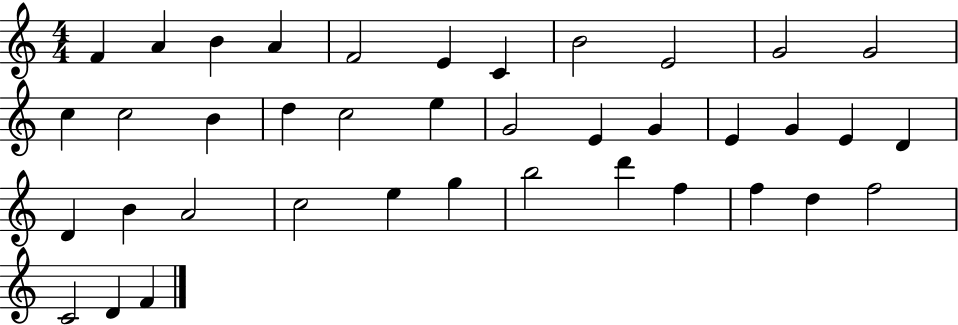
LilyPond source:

{
  \clef treble
  \numericTimeSignature
  \time 4/4
  \key c \major
  f'4 a'4 b'4 a'4 | f'2 e'4 c'4 | b'2 e'2 | g'2 g'2 | \break c''4 c''2 b'4 | d''4 c''2 e''4 | g'2 e'4 g'4 | e'4 g'4 e'4 d'4 | \break d'4 b'4 a'2 | c''2 e''4 g''4 | b''2 d'''4 f''4 | f''4 d''4 f''2 | \break c'2 d'4 f'4 | \bar "|."
}